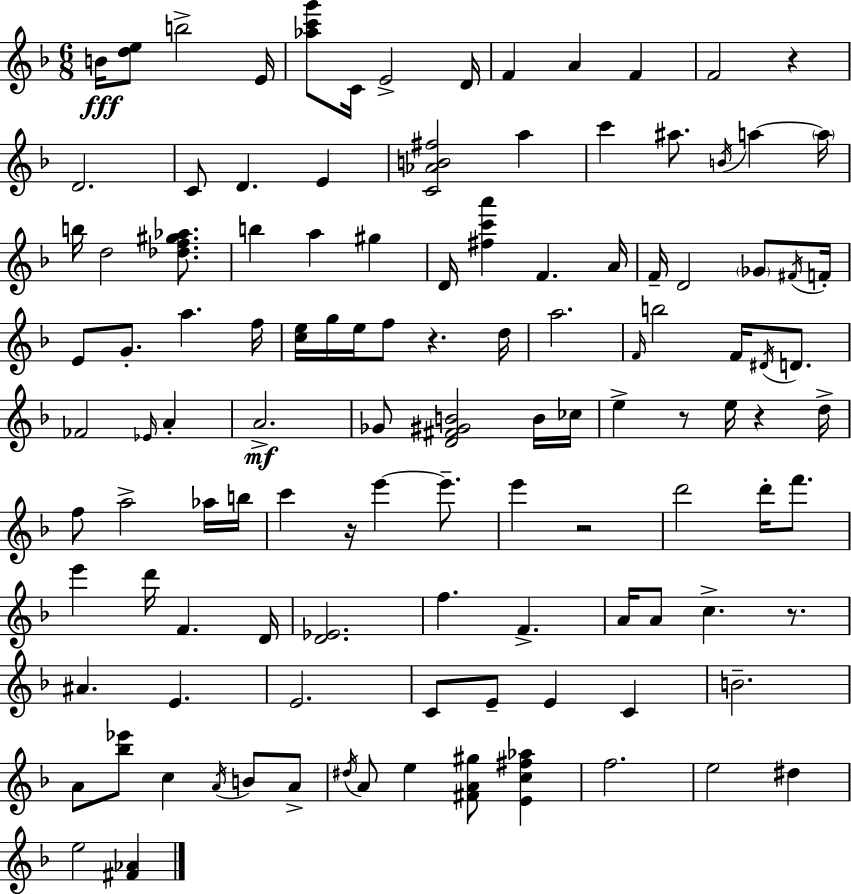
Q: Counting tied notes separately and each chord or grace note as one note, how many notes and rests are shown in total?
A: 116